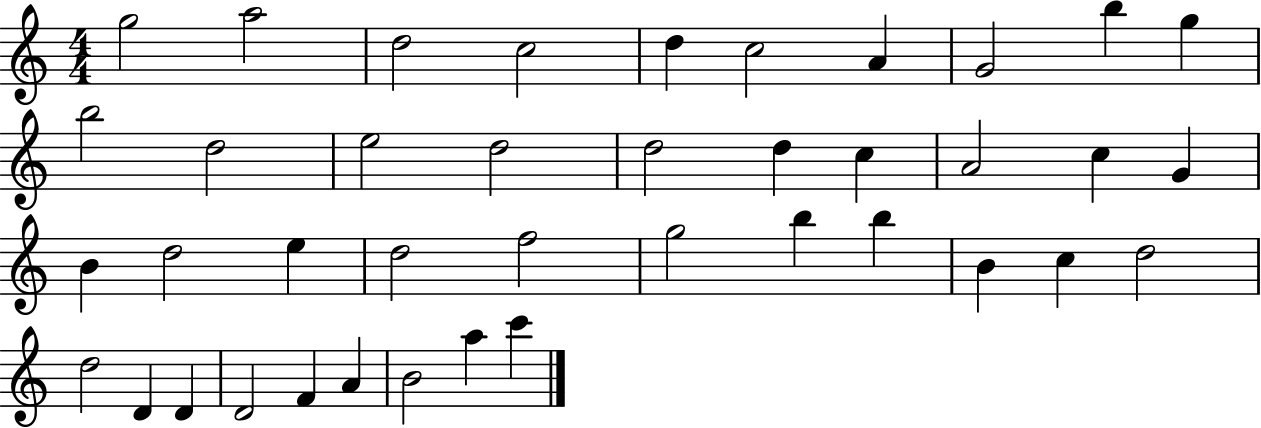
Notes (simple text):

G5/h A5/h D5/h C5/h D5/q C5/h A4/q G4/h B5/q G5/q B5/h D5/h E5/h D5/h D5/h D5/q C5/q A4/h C5/q G4/q B4/q D5/h E5/q D5/h F5/h G5/h B5/q B5/q B4/q C5/q D5/h D5/h D4/q D4/q D4/h F4/q A4/q B4/h A5/q C6/q